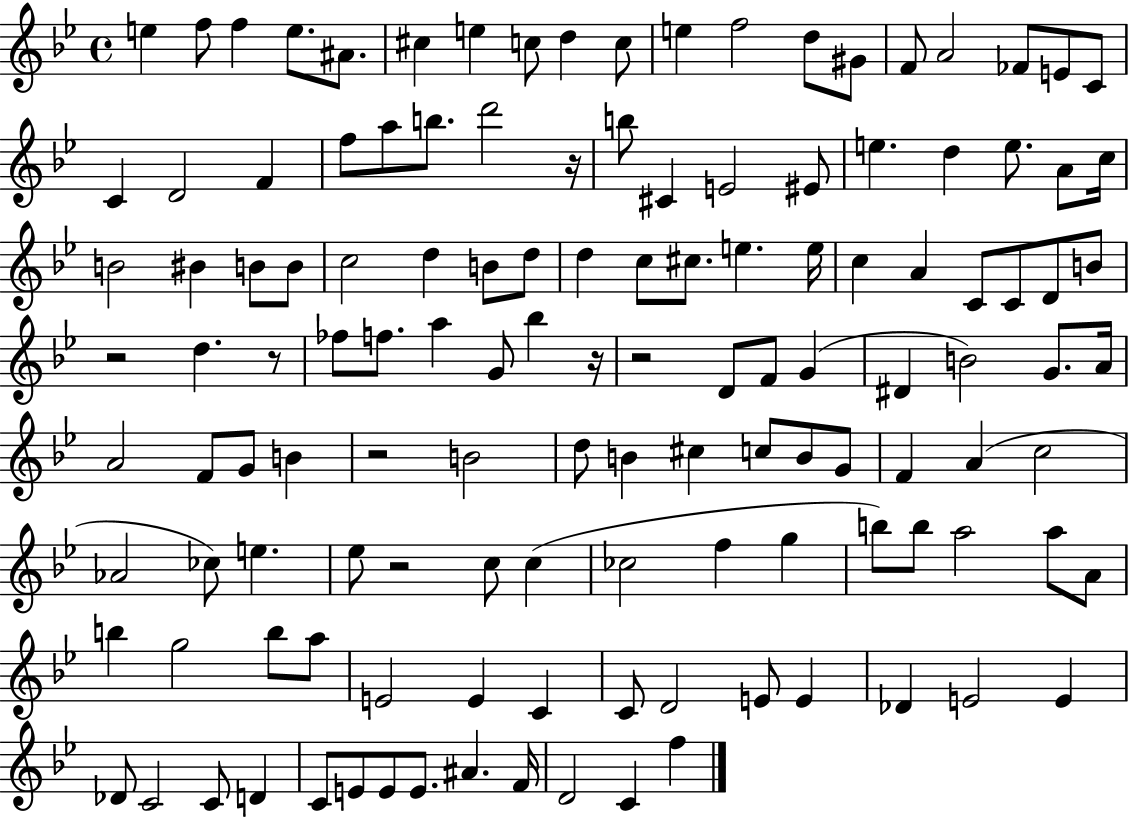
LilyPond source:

{
  \clef treble
  \time 4/4
  \defaultTimeSignature
  \key bes \major
  e''4 f''8 f''4 e''8. ais'8. | cis''4 e''4 c''8 d''4 c''8 | e''4 f''2 d''8 gis'8 | f'8 a'2 fes'8 e'8 c'8 | \break c'4 d'2 f'4 | f''8 a''8 b''8. d'''2 r16 | b''8 cis'4 e'2 eis'8 | e''4. d''4 e''8. a'8 c''16 | \break b'2 bis'4 b'8 b'8 | c''2 d''4 b'8 d''8 | d''4 c''8 cis''8. e''4. e''16 | c''4 a'4 c'8 c'8 d'8 b'8 | \break r2 d''4. r8 | fes''8 f''8. a''4 g'8 bes''4 r16 | r2 d'8 f'8 g'4( | dis'4 b'2) g'8. a'16 | \break a'2 f'8 g'8 b'4 | r2 b'2 | d''8 b'4 cis''4 c''8 b'8 g'8 | f'4 a'4( c''2 | \break aes'2 ces''8) e''4. | ees''8 r2 c''8 c''4( | ces''2 f''4 g''4 | b''8) b''8 a''2 a''8 a'8 | \break b''4 g''2 b''8 a''8 | e'2 e'4 c'4 | c'8 d'2 e'8 e'4 | des'4 e'2 e'4 | \break des'8 c'2 c'8 d'4 | c'8 e'8 e'8 e'8. ais'4. f'16 | d'2 c'4 f''4 | \bar "|."
}